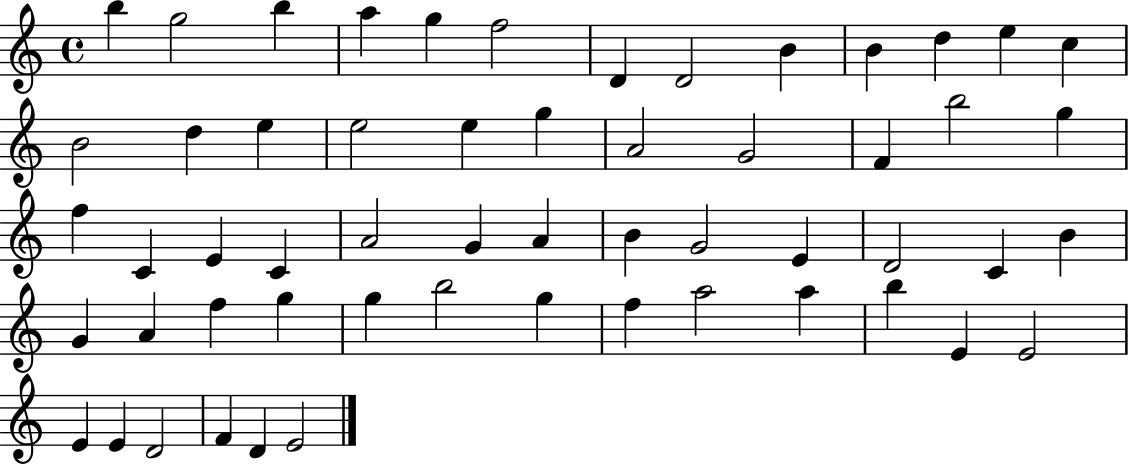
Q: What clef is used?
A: treble